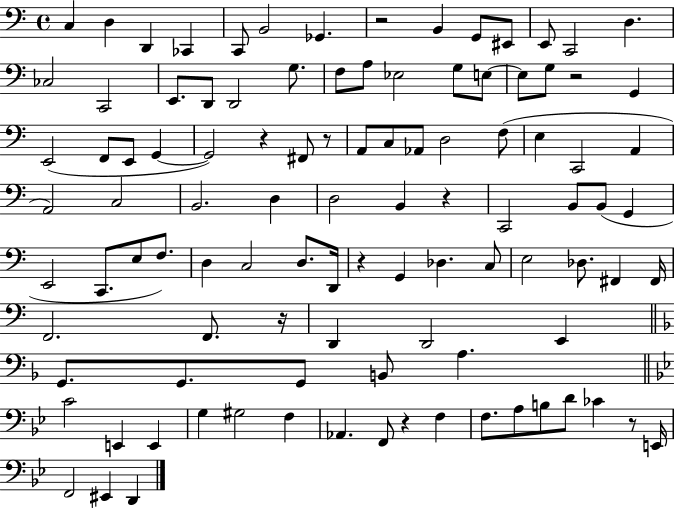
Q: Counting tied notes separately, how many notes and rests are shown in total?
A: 103